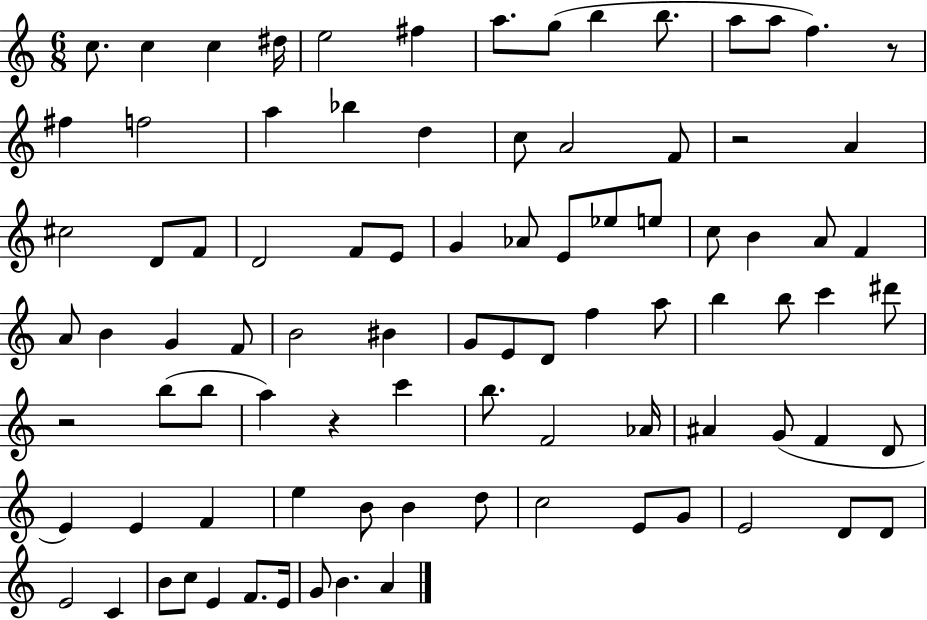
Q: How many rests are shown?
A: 4